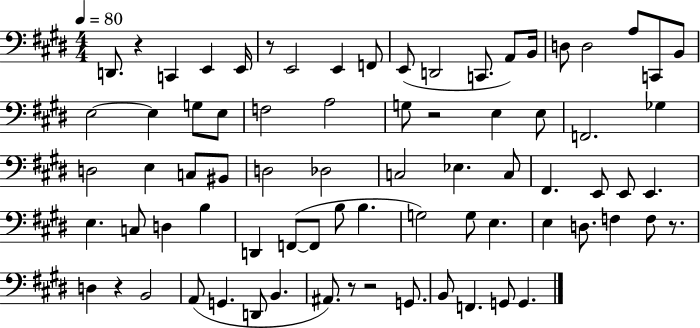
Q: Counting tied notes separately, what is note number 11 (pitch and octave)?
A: A2